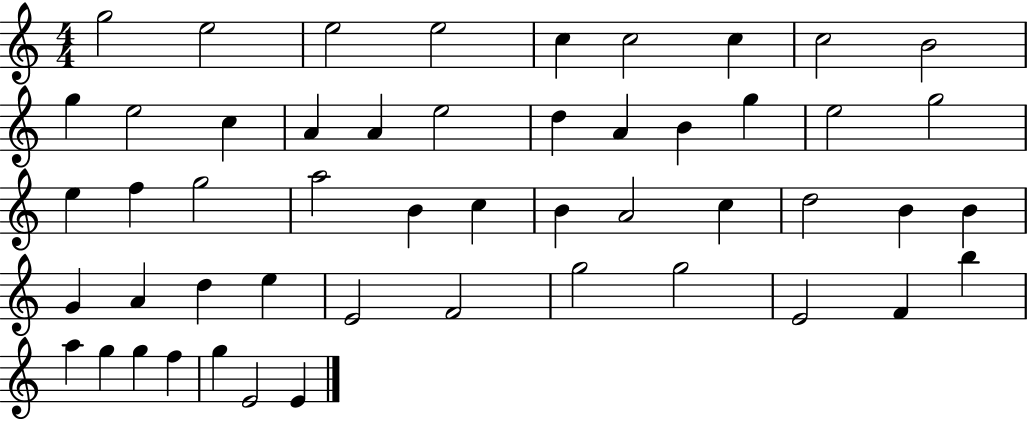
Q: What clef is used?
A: treble